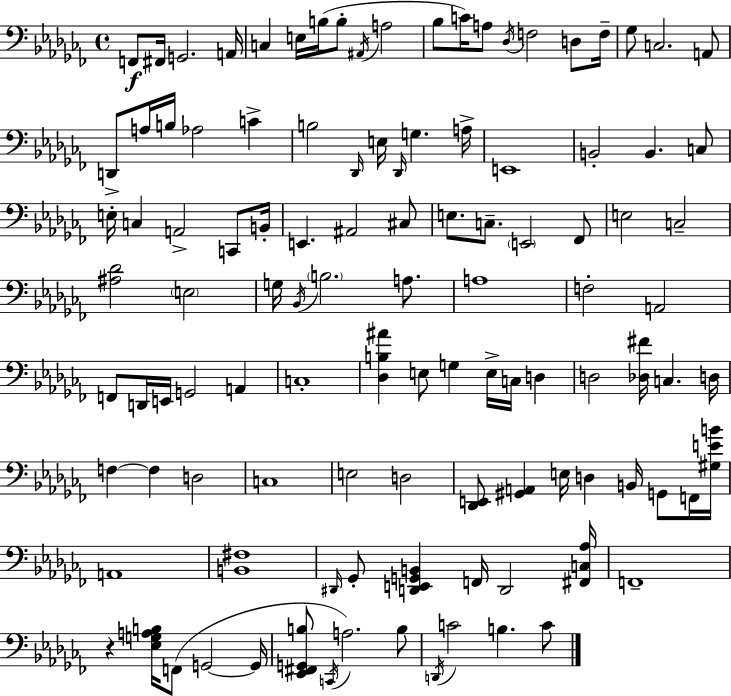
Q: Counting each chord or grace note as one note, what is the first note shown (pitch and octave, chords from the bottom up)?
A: F2